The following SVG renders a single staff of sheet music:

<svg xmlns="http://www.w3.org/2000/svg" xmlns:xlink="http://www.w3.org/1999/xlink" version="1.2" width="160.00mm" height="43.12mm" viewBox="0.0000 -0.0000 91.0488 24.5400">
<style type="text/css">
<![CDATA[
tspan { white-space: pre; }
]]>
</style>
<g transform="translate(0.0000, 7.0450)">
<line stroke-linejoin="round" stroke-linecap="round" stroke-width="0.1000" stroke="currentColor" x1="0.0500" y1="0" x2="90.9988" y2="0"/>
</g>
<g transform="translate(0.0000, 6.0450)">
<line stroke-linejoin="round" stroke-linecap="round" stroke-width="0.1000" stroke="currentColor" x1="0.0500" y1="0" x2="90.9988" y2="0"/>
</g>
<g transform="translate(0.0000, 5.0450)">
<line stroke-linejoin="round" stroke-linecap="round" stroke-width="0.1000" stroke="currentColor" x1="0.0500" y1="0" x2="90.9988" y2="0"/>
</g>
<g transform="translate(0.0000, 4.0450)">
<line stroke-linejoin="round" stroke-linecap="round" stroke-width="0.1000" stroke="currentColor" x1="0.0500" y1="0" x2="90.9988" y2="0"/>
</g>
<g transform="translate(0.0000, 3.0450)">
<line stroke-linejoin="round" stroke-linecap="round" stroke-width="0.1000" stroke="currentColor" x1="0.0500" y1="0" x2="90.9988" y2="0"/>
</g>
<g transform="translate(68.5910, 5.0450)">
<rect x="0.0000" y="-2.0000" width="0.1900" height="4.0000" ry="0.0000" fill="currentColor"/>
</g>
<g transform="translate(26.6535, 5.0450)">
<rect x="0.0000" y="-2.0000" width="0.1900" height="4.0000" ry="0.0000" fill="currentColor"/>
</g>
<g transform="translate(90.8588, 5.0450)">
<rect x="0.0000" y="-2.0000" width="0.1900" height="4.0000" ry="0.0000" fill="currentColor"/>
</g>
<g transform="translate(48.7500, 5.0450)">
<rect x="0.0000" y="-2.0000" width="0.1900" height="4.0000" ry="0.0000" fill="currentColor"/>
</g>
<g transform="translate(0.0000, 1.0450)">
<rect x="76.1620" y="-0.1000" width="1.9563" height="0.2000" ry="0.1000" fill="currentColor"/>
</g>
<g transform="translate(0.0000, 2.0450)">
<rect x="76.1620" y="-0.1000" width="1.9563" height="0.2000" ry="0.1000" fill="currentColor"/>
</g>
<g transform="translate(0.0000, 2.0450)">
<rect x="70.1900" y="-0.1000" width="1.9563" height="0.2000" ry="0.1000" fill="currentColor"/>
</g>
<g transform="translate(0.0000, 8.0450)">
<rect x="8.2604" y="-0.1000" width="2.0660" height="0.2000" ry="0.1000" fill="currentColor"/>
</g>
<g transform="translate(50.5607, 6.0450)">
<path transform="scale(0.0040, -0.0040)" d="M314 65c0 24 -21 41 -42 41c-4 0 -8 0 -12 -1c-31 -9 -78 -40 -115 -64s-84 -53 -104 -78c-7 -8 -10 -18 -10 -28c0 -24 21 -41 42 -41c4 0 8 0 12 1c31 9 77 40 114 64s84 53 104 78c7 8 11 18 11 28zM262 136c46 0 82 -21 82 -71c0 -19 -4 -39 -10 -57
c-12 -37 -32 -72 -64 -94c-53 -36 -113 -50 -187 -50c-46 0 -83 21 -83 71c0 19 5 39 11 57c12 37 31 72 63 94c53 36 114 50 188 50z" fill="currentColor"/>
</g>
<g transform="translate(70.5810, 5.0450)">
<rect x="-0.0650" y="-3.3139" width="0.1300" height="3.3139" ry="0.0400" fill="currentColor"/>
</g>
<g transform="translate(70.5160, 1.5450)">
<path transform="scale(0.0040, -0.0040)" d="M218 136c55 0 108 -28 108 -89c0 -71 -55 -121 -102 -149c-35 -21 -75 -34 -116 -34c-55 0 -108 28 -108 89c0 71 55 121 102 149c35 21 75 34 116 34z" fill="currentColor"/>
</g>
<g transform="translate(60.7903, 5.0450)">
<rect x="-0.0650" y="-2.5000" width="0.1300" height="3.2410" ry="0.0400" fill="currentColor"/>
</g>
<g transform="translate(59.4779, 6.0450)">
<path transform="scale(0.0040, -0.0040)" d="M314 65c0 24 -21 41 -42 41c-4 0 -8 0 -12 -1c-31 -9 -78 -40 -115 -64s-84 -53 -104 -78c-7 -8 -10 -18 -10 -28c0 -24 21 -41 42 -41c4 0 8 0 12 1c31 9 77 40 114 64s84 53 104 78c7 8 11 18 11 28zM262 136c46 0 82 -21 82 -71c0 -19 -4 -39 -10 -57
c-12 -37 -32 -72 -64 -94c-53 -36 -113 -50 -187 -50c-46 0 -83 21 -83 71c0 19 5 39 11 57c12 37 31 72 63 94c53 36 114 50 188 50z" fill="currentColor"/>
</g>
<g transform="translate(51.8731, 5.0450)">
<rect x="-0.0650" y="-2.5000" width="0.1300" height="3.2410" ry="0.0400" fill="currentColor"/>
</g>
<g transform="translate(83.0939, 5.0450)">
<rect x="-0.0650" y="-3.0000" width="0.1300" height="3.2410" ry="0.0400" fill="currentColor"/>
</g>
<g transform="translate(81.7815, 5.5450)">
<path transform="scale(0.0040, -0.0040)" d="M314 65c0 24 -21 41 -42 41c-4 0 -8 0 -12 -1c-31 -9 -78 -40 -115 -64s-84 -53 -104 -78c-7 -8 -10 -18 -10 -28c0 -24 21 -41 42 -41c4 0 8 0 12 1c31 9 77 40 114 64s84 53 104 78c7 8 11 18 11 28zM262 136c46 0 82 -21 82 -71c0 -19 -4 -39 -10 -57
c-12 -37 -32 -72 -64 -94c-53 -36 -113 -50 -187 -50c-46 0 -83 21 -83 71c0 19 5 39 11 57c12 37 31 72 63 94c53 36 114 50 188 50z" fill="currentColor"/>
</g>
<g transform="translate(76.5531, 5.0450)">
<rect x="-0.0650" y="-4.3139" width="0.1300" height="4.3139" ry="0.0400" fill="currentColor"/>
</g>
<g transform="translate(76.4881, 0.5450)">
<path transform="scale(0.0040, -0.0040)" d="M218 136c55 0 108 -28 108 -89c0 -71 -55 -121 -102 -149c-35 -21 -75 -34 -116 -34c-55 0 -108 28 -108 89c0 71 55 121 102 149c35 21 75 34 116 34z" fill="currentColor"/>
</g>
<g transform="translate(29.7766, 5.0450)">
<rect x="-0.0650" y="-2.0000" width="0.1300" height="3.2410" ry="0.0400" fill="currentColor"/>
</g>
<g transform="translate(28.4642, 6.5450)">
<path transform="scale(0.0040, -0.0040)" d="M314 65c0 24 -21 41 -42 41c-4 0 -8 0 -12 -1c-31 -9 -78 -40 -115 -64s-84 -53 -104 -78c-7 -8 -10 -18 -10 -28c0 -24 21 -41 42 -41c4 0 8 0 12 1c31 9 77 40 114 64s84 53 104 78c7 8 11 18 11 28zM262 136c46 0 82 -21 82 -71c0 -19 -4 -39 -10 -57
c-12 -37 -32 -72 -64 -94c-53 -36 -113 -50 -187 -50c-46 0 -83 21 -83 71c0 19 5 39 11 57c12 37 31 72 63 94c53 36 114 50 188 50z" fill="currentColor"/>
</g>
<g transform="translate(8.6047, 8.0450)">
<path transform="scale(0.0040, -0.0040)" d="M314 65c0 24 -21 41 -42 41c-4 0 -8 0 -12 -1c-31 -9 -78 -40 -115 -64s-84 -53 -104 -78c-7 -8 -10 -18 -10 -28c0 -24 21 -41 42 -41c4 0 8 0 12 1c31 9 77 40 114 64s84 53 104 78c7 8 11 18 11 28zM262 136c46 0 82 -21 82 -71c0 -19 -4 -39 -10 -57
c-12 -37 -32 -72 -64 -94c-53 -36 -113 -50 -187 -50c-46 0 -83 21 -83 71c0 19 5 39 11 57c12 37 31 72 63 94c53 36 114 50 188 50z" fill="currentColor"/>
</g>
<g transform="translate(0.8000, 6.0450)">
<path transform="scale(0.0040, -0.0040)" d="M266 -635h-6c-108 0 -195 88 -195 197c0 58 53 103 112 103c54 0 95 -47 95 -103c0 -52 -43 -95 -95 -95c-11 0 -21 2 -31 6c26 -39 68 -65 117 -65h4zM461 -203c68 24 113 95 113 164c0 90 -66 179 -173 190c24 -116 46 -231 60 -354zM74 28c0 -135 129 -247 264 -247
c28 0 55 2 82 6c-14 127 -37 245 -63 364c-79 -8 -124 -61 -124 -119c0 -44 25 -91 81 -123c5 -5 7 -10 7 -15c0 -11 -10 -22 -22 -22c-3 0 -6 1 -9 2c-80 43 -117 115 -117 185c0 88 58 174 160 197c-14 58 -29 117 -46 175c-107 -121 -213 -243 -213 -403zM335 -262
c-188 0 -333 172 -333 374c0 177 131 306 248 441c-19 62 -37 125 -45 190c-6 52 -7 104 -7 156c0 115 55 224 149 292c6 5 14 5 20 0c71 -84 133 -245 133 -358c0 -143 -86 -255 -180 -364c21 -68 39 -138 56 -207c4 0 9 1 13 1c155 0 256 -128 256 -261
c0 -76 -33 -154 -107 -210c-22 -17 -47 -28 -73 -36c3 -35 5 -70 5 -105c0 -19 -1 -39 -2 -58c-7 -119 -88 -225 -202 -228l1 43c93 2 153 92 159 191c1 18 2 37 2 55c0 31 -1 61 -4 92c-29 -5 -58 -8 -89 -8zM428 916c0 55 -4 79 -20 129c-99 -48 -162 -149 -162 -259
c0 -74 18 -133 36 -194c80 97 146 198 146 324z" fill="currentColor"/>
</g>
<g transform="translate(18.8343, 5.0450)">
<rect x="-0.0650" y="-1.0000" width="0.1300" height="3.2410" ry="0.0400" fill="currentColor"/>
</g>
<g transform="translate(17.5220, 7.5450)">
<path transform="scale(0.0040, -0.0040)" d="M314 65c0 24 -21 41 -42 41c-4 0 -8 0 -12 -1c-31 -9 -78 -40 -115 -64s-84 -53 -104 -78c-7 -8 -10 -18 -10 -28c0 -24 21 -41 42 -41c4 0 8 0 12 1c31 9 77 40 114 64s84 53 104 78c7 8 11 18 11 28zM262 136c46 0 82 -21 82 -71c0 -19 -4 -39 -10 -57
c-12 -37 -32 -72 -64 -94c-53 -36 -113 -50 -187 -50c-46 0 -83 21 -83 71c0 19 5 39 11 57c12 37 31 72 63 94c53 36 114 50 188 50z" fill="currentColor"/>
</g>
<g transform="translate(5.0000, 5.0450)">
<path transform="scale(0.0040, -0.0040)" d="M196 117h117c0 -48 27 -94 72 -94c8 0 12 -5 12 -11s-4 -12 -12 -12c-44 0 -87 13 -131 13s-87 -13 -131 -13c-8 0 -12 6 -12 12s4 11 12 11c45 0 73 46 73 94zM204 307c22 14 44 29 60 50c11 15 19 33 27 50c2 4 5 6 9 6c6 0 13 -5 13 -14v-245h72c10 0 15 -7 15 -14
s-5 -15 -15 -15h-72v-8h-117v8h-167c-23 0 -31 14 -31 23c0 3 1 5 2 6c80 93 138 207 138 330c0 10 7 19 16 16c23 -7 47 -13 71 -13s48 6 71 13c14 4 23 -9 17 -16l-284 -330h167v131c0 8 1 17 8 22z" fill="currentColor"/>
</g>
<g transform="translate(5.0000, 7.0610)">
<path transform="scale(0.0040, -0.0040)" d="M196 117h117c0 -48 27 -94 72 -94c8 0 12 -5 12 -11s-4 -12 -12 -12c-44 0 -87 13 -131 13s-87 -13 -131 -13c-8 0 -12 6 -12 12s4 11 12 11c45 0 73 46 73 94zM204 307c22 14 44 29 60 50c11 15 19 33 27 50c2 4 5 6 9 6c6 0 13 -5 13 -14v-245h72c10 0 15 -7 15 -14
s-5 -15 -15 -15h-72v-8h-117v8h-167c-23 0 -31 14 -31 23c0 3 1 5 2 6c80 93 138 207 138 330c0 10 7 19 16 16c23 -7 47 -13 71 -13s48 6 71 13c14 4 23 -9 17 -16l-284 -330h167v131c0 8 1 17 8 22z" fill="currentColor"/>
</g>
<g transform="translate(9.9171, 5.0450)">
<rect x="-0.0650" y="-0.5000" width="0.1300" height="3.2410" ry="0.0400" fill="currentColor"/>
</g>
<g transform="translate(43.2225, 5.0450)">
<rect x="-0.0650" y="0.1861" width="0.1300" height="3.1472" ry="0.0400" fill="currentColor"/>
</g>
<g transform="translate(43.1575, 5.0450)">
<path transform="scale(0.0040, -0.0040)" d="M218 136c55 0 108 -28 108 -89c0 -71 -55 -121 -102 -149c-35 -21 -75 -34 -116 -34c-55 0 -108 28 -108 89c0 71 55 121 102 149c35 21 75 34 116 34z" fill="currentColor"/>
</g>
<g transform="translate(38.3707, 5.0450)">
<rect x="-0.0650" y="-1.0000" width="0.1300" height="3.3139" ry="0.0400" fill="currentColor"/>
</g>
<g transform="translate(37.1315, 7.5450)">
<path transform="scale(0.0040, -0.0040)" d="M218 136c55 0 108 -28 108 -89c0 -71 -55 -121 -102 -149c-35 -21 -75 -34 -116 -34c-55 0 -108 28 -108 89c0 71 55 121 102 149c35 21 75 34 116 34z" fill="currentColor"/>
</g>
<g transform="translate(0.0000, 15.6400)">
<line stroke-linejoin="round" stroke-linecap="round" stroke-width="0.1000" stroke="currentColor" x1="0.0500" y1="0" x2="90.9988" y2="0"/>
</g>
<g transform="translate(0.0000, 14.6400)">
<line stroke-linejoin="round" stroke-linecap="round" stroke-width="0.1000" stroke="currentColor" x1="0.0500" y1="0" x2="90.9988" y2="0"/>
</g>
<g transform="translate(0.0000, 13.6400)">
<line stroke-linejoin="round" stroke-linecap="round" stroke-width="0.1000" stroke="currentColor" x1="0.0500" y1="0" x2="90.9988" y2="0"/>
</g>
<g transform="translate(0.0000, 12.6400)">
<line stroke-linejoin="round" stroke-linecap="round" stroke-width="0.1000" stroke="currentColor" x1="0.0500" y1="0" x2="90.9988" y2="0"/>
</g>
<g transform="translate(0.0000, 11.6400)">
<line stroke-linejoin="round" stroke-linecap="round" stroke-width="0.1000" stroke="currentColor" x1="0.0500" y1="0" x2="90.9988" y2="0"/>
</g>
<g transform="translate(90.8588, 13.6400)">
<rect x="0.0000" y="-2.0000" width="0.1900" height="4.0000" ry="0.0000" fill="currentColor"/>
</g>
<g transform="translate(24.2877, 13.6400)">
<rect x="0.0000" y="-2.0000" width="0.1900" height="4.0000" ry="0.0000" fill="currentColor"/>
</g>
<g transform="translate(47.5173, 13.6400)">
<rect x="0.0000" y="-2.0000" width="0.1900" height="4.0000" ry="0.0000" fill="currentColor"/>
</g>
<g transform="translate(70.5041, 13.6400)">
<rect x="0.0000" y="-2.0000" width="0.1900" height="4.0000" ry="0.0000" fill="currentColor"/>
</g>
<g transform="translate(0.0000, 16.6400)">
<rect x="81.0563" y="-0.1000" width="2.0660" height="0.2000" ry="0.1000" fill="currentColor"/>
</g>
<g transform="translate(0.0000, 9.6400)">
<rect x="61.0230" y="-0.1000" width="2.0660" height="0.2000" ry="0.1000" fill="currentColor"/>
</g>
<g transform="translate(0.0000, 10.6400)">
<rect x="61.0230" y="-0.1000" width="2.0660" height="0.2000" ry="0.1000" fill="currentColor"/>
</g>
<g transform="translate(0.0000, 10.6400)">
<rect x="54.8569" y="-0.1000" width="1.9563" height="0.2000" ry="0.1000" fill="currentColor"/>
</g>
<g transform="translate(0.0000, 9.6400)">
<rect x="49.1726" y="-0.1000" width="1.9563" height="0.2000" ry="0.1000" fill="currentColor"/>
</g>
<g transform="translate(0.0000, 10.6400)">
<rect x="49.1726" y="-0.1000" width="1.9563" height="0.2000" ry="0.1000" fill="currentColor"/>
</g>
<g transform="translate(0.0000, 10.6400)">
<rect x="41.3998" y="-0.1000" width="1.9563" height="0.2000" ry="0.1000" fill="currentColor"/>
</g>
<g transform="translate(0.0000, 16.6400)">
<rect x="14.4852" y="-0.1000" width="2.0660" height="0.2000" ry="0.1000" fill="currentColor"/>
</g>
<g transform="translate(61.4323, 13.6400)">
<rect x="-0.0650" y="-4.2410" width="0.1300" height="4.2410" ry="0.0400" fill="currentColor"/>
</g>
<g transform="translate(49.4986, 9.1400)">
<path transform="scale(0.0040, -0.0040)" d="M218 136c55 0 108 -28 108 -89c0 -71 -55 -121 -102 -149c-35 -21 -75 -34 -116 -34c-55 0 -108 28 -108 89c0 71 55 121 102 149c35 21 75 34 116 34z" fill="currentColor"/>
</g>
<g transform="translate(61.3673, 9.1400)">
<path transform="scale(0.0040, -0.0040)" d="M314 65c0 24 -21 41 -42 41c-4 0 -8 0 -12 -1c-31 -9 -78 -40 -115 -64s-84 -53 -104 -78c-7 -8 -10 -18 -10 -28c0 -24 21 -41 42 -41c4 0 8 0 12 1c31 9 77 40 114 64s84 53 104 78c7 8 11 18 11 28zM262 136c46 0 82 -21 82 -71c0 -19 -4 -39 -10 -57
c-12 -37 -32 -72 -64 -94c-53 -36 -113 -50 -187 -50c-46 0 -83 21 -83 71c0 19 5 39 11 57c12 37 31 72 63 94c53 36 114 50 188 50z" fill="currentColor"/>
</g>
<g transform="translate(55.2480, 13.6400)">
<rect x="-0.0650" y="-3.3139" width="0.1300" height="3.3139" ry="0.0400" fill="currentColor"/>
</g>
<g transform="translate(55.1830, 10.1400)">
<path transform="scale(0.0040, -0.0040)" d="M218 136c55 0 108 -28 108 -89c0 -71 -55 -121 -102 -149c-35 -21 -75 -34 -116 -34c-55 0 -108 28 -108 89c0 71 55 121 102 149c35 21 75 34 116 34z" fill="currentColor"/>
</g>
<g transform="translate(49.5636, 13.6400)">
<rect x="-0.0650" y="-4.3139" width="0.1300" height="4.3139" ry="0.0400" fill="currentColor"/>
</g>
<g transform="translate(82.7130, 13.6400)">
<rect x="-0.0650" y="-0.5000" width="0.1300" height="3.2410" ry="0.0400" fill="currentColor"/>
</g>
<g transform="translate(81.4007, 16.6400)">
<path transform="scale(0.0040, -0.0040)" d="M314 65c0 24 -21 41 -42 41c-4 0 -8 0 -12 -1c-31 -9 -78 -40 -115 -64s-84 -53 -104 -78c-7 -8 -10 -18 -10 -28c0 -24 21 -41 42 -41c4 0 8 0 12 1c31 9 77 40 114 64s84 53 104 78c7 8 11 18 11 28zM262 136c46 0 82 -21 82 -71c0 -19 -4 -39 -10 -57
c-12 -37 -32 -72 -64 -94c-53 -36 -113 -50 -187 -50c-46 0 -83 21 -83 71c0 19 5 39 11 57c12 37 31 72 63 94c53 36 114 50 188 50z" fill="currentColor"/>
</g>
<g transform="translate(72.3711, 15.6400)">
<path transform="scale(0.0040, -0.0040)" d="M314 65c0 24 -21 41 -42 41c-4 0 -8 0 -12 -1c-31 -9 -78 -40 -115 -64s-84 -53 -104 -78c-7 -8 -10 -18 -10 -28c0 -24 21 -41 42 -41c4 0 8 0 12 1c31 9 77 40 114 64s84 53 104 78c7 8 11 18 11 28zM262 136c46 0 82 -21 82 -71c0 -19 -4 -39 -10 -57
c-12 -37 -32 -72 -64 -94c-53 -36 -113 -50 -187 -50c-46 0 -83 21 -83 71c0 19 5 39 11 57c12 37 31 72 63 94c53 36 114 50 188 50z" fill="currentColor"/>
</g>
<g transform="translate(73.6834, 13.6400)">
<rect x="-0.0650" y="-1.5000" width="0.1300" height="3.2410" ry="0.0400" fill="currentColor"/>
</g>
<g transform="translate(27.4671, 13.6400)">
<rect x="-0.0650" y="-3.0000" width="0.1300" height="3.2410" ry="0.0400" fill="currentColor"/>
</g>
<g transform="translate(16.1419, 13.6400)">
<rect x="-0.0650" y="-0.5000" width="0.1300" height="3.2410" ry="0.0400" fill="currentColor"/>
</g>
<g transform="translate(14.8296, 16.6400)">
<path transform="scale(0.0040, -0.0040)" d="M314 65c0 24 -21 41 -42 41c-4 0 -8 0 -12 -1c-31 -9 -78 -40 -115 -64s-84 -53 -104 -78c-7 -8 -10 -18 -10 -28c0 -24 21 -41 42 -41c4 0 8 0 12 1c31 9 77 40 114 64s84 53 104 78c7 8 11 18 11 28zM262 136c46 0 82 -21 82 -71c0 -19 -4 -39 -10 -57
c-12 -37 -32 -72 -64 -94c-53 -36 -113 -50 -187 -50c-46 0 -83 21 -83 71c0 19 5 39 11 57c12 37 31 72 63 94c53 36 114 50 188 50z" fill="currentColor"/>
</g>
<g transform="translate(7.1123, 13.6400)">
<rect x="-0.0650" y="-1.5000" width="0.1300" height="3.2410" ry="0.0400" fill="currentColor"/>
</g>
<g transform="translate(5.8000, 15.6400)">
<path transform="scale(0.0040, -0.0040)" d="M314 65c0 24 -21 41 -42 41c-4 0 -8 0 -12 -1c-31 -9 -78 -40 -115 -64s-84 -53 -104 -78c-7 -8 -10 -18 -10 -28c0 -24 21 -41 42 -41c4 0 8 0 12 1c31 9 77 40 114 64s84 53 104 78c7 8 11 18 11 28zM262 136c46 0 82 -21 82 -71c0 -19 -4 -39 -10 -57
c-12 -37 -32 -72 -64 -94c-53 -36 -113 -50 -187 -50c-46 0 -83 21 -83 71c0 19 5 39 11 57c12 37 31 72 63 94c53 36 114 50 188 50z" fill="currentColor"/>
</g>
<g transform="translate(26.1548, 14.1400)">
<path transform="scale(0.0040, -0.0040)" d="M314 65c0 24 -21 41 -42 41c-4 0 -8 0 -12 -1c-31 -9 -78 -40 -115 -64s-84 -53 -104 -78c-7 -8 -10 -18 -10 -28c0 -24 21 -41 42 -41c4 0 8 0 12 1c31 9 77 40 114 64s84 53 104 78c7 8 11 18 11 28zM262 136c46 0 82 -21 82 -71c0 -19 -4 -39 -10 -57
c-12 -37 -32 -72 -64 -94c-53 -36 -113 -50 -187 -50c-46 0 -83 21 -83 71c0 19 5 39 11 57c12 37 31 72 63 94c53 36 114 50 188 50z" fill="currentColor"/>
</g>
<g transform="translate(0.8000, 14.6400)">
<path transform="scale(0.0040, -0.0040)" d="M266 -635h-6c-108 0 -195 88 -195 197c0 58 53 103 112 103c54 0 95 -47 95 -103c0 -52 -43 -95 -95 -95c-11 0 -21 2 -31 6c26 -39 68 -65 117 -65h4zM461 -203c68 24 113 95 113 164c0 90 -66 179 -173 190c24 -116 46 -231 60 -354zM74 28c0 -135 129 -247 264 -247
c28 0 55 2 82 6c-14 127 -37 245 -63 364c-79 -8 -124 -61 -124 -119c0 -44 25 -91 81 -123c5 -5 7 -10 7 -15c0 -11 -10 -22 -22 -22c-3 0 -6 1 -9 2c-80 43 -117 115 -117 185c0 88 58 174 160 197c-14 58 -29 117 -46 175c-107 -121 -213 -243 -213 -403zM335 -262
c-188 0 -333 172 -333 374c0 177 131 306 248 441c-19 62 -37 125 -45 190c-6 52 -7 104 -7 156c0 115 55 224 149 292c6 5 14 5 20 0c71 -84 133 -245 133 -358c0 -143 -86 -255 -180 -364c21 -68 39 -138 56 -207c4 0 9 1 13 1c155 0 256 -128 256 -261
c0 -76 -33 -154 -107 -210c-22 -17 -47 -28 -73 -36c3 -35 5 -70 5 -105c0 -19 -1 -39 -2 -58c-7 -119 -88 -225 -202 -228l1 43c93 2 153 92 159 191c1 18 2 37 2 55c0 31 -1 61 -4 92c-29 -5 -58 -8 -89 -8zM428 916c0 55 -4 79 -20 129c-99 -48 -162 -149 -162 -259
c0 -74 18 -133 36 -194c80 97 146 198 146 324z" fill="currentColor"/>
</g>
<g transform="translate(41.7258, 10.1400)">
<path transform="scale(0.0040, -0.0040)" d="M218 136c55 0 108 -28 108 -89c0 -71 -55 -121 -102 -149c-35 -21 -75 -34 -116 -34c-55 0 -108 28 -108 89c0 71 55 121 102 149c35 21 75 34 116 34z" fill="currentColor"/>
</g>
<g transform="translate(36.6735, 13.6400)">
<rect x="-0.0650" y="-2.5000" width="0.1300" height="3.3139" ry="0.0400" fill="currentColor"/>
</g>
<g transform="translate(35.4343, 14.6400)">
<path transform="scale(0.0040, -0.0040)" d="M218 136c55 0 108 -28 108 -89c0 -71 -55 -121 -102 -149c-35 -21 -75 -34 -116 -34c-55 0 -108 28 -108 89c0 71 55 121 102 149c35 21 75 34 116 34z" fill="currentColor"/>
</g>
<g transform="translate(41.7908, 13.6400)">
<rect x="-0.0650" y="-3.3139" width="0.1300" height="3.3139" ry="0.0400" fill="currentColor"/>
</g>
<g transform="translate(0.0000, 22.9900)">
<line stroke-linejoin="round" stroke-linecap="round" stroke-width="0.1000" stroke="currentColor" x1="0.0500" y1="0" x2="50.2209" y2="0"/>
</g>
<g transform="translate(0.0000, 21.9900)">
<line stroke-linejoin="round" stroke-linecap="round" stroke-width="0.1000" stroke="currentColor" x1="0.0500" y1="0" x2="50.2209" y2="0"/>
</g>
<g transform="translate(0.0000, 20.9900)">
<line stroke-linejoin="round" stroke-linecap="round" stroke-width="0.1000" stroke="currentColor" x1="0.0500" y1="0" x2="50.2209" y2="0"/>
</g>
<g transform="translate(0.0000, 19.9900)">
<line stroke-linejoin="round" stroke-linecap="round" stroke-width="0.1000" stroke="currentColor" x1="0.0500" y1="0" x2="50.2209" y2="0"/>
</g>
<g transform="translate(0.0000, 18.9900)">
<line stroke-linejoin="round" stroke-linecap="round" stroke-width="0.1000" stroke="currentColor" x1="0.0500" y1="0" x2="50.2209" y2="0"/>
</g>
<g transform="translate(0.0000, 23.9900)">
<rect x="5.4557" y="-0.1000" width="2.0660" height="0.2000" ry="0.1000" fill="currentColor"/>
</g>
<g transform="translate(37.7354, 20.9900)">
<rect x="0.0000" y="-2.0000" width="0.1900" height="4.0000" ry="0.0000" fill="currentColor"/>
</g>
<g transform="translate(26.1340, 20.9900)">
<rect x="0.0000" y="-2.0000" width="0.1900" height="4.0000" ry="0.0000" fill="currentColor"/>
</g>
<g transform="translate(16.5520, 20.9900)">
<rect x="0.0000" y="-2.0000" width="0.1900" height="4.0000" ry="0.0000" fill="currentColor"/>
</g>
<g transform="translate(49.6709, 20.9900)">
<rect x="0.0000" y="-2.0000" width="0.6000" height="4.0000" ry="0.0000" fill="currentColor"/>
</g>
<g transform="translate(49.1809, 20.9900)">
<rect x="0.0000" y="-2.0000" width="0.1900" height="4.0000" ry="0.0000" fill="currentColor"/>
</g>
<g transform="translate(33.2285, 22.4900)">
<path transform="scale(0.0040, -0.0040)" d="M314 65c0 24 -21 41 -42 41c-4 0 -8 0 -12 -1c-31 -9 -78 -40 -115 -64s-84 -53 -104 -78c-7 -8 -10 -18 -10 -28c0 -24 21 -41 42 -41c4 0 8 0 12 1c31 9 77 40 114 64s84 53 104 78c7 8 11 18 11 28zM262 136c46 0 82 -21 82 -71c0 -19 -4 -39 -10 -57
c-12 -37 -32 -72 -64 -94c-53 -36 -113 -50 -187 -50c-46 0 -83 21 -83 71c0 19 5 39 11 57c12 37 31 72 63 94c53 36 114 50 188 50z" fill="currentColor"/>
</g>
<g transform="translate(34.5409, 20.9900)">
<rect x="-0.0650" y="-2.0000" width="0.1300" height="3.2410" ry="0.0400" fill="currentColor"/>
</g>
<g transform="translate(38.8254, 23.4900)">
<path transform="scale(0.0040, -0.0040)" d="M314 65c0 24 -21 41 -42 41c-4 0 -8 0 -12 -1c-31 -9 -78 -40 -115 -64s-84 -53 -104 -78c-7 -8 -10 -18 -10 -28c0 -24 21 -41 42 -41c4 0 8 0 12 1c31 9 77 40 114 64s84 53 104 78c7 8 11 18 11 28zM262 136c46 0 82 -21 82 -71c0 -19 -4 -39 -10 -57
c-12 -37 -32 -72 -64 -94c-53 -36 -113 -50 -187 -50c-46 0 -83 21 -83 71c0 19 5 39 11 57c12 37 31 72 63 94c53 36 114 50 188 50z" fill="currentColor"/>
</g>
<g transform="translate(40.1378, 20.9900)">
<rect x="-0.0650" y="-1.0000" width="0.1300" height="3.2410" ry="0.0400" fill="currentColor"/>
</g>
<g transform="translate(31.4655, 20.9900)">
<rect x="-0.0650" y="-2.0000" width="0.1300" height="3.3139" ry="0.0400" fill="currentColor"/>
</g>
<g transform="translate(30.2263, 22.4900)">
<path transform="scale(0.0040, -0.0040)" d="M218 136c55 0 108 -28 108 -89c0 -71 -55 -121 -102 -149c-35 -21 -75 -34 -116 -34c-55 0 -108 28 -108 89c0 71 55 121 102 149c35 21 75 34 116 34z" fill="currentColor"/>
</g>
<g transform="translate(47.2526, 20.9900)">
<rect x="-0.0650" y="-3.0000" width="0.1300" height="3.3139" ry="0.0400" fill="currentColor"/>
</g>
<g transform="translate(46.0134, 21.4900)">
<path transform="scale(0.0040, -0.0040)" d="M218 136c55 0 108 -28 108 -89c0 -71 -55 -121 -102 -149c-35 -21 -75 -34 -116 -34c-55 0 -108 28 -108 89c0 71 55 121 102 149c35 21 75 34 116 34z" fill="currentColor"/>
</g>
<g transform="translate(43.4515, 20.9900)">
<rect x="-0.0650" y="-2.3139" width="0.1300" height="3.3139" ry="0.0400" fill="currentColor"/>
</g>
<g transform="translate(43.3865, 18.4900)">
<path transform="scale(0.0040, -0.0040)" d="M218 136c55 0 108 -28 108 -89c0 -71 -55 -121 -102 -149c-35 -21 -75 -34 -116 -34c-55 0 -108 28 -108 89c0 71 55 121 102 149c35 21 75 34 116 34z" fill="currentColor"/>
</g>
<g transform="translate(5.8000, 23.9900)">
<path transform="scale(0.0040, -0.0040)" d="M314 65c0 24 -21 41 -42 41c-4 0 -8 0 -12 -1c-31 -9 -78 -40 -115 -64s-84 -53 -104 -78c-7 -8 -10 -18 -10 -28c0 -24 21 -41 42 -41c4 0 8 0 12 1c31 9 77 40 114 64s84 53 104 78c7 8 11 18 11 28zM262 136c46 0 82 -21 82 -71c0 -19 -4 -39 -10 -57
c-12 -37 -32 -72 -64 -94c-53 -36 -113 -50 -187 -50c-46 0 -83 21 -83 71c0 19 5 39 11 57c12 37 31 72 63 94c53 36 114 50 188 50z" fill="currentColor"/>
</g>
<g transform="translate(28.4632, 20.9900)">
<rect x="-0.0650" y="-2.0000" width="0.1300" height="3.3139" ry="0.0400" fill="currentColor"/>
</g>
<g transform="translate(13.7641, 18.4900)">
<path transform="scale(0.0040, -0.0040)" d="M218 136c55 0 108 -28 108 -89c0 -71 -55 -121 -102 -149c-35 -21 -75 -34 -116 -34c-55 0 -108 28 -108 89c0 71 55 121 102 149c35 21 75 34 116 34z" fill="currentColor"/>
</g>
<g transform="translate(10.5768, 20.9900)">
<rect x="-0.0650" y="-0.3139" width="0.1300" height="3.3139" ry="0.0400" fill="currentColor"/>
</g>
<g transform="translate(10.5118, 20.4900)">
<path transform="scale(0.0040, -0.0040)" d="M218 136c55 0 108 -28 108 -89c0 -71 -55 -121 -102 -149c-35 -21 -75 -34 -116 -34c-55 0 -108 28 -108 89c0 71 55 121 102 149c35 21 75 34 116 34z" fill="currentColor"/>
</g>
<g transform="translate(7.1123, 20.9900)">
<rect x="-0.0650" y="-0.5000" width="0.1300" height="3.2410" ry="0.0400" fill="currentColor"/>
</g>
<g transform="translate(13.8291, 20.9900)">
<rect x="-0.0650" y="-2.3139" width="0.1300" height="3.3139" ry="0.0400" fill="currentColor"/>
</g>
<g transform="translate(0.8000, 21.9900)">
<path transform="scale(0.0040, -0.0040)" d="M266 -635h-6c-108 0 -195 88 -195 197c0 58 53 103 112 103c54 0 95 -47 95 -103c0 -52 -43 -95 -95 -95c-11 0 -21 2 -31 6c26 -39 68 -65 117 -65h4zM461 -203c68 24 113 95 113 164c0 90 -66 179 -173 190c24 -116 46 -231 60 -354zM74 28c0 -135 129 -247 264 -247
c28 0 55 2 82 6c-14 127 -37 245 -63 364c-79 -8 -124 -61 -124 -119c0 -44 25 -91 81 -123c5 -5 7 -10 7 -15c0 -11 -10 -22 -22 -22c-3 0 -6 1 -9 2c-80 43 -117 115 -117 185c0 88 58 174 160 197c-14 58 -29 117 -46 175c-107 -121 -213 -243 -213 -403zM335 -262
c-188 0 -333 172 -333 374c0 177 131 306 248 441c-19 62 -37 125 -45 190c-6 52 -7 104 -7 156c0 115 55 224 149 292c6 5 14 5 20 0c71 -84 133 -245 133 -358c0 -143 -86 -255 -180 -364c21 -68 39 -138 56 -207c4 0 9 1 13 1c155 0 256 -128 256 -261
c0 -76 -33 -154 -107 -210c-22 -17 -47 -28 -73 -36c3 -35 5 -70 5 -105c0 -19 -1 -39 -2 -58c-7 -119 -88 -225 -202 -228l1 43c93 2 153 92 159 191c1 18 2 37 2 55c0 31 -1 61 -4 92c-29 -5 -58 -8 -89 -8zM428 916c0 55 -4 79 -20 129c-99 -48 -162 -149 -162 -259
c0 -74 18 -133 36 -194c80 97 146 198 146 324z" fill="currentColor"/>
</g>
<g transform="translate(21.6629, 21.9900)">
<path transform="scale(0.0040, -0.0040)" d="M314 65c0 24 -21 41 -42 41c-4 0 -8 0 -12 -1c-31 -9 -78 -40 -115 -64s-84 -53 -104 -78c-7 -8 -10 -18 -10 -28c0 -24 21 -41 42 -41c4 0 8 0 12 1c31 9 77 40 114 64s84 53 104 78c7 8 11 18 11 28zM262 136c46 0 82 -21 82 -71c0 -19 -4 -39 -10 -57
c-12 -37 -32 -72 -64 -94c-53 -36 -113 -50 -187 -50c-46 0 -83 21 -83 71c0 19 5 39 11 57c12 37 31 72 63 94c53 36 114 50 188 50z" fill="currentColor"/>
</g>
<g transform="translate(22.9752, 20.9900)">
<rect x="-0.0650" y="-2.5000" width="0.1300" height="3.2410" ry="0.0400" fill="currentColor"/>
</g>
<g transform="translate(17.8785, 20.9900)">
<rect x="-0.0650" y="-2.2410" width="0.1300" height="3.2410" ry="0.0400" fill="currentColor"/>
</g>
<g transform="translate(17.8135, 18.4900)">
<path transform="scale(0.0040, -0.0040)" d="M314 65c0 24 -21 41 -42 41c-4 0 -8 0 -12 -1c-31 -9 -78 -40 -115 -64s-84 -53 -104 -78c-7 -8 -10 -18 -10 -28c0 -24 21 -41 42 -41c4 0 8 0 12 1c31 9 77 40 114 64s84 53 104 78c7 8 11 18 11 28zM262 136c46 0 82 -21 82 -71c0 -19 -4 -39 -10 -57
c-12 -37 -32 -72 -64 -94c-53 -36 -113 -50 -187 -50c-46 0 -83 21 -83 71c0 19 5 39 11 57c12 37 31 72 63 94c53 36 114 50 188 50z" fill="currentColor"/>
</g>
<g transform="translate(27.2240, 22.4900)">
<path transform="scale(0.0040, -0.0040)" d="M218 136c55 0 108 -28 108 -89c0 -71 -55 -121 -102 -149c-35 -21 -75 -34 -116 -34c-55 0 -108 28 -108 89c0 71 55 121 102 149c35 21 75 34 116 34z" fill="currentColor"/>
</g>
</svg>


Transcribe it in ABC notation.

X:1
T:
M:4/4
L:1/8
K:C
C4 D4 | F4 D2 B2 | G4 G4 | b2 d'2 A4 |
E4 C4 | A4 G2 b2 | d'2 b2 d'4 | E4 C4 |
C4 c2 g2 | g4 G4 | F2 F2 F4 | D4 g2 A2 |]